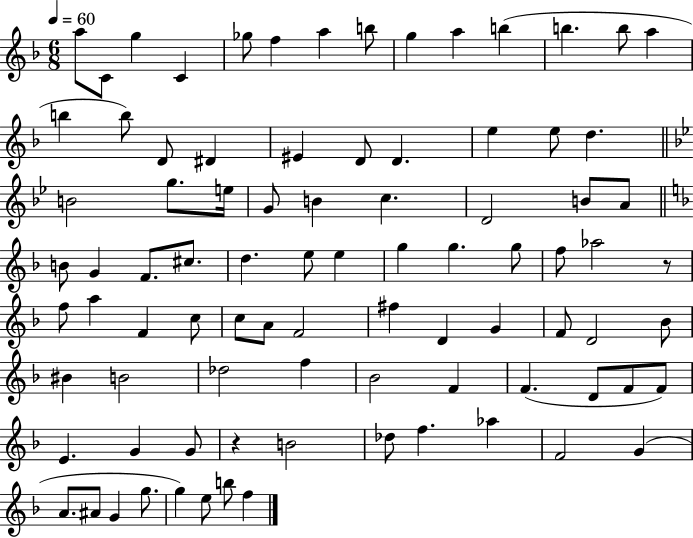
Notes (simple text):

A5/e C4/e G5/q C4/q Gb5/e F5/q A5/q B5/e G5/q A5/q B5/q B5/q. B5/e A5/q B5/q B5/e D4/e D#4/q E#4/q D4/e D4/q. E5/q E5/e D5/q. B4/h G5/e. E5/s G4/e B4/q C5/q. D4/h B4/e A4/e B4/e G4/q F4/e. C#5/e. D5/q. E5/e E5/q G5/q G5/q. G5/e F5/e Ab5/h R/e F5/e A5/q F4/q C5/e C5/e A4/e F4/h F#5/q D4/q G4/q F4/e D4/h Bb4/e B#4/q B4/h Db5/h F5/q Bb4/h F4/q F4/q. D4/e F4/e F4/e E4/q. G4/q G4/e R/q B4/h Db5/e F5/q. Ab5/q F4/h G4/q A4/e. A#4/e G4/q G5/e. G5/q E5/e B5/e F5/q